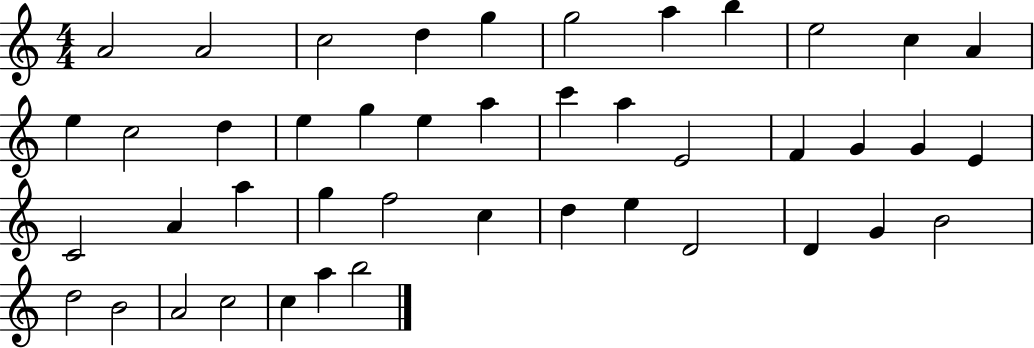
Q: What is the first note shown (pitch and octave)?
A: A4